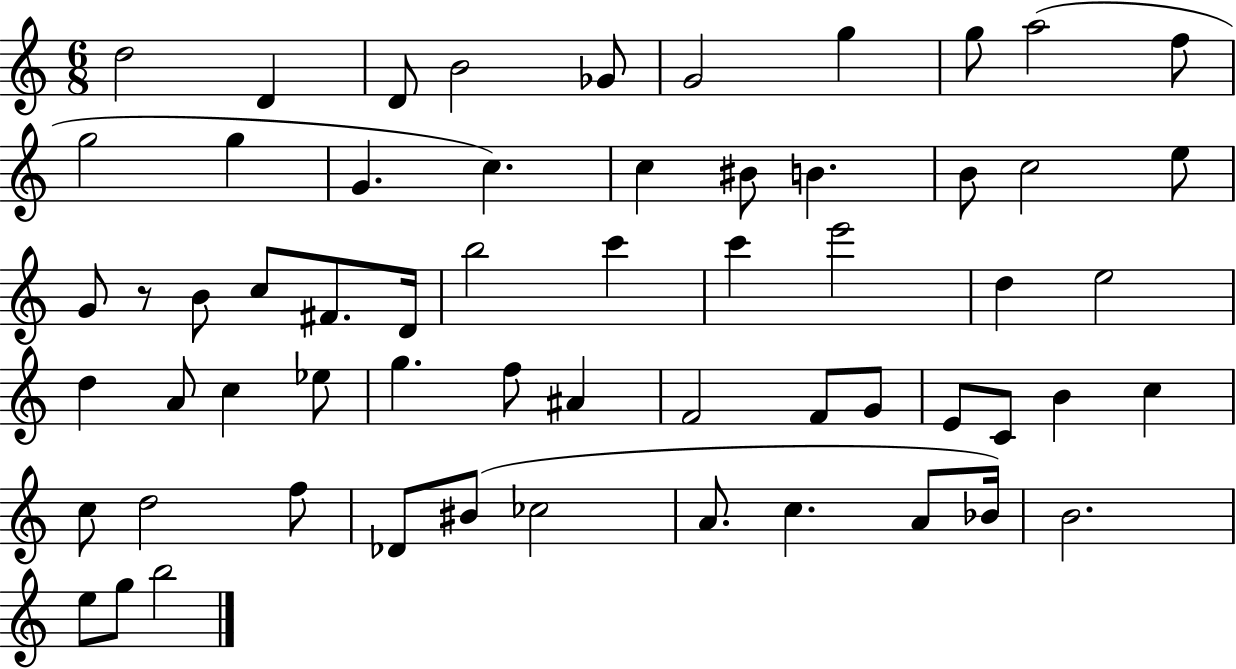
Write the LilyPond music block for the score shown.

{
  \clef treble
  \numericTimeSignature
  \time 6/8
  \key c \major
  d''2 d'4 | d'8 b'2 ges'8 | g'2 g''4 | g''8 a''2( f''8 | \break g''2 g''4 | g'4. c''4.) | c''4 bis'8 b'4. | b'8 c''2 e''8 | \break g'8 r8 b'8 c''8 fis'8. d'16 | b''2 c'''4 | c'''4 e'''2 | d''4 e''2 | \break d''4 a'8 c''4 ees''8 | g''4. f''8 ais'4 | f'2 f'8 g'8 | e'8 c'8 b'4 c''4 | \break c''8 d''2 f''8 | des'8 bis'8( ces''2 | a'8. c''4. a'8 bes'16) | b'2. | \break e''8 g''8 b''2 | \bar "|."
}